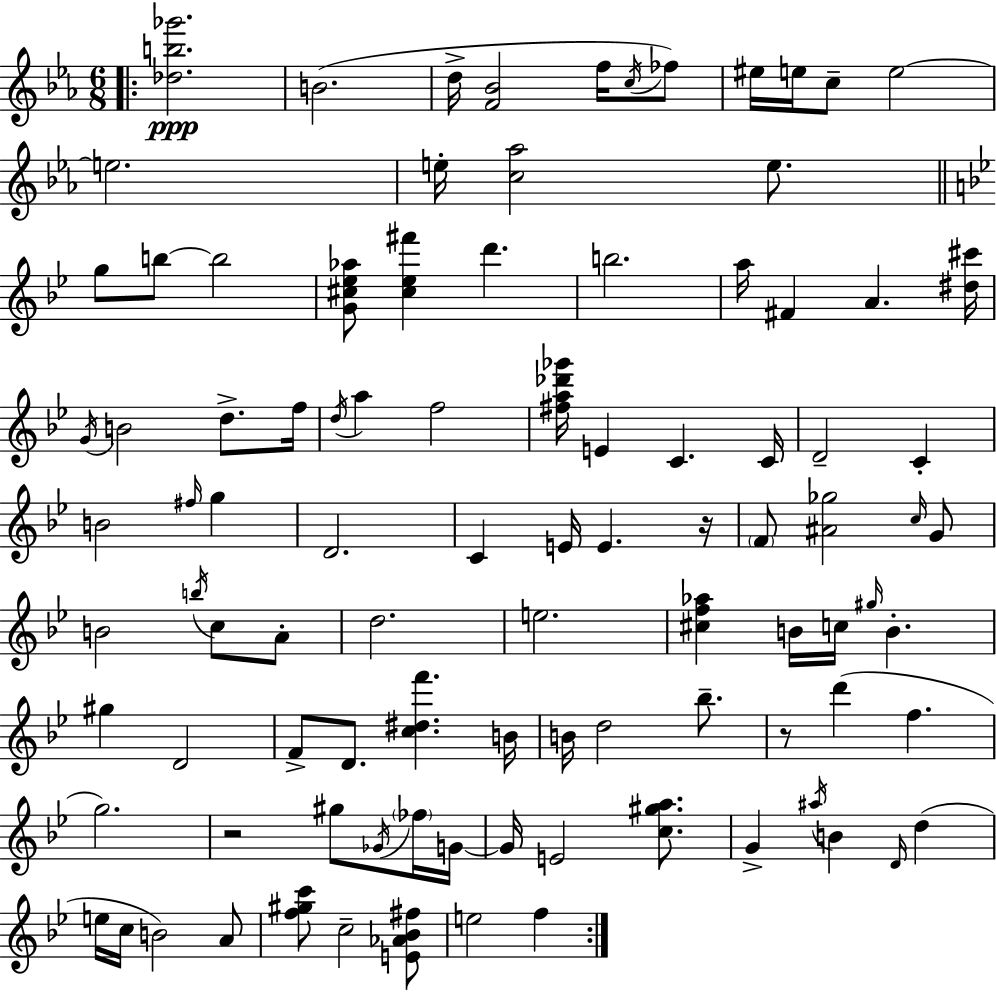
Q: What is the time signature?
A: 6/8